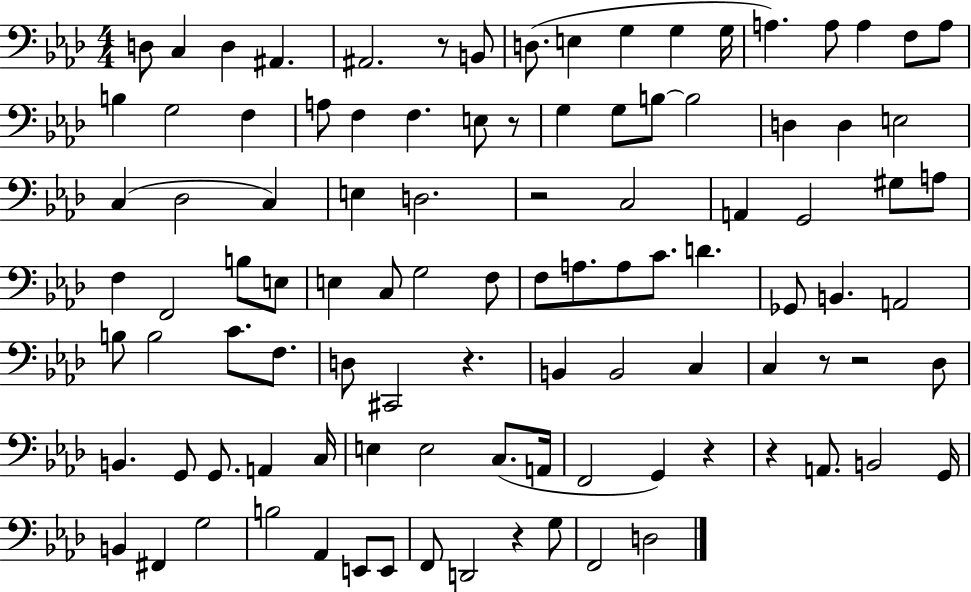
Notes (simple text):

D3/e C3/q D3/q A#2/q. A#2/h. R/e B2/e D3/e. E3/q G3/q G3/q G3/s A3/q. A3/e A3/q F3/e A3/e B3/q G3/h F3/q A3/e F3/q F3/q. E3/e R/e G3/q G3/e B3/e B3/h D3/q D3/q E3/h C3/q Db3/h C3/q E3/q D3/h. R/h C3/h A2/q G2/h G#3/e A3/e F3/q F2/h B3/e E3/e E3/q C3/e G3/h F3/e F3/e A3/e. A3/e C4/e. D4/q. Gb2/e B2/q. A2/h B3/e B3/h C4/e. F3/e. D3/e C#2/h R/q. B2/q B2/h C3/q C3/q R/e R/h Db3/e B2/q. G2/e G2/e. A2/q C3/s E3/q E3/h C3/e. A2/s F2/h G2/q R/q R/q A2/e. B2/h G2/s B2/q F#2/q G3/h B3/h Ab2/q E2/e E2/e F2/e D2/h R/q G3/e F2/h D3/h